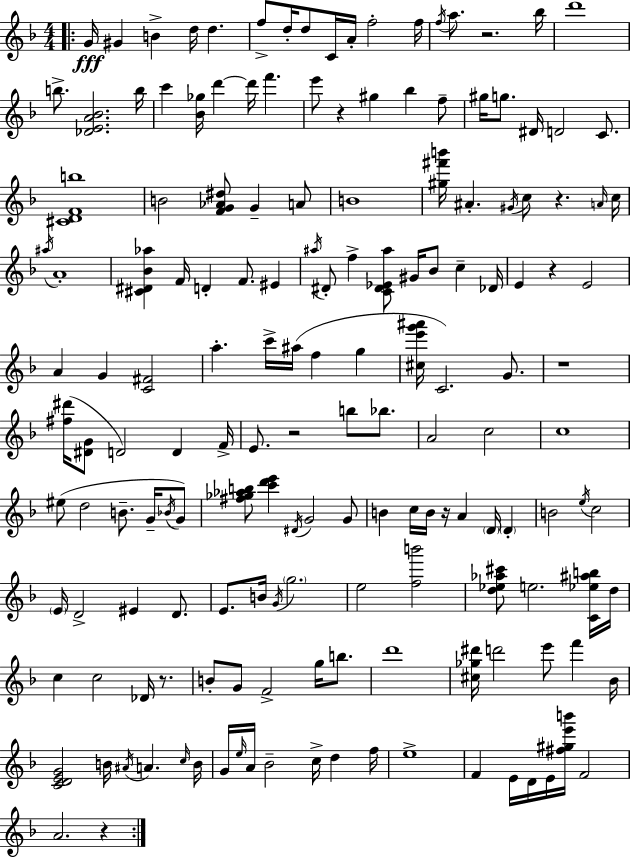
{
  \clef treble
  \numericTimeSignature
  \time 4/4
  \key d \minor
  \repeat volta 2 { \bar ".|:" g'16\fff gis'4 b'4-> d''16 d''4. | f''8-> d''16-. d''8 c'16 a'16-. f''2-. f''16 | \acciaccatura { f''16 } a''8. r2. bes''16 | d'''1 | \break b''8.-> <des' e' a' bes'>2. b''16 | c'''4 <bes' ges''>16 d'''4~ d'''16 f'''4. | e'''8 r4 gis''4 bes''4 f''8-- | gis''16 g''8. dis'16 d'2 c'8. | \break <cis' d' f' b''>1 | b'2 <f' g' aes' dis''>8 g'4-- a'8 | b'1 | <gis'' fis''' b'''>16 ais'4.-. \acciaccatura { gis'16 } c''8 r4. \grace { a'16 } c''16 | \break \acciaccatura { ais''16 } a'1-. | <cis' dis' bes' aes''>4 f'16 d'4-. f'8. eis'4 | \acciaccatura { ais''16 } dis'8-. f''4-> <c' dis' ees' ais''>8 gis'16 bes'8 c''4-- des'16 | e'4 r4 e'2 | \break a'4 g'4 <c' fis'>2 | a''4.-. c'''16-> ais''16( f''4 g''4 | <cis'' e''' g''' ais'''>16 c'2.) g'8. | r1 | \break <fis'' dis'''>16( <dis' g'>8 d'2) d'4 f'16-> | e'8. r2 b''8 bes''8. | a'2 c''2 | c''1 | \break eis''8( d''2 b'8.-- g'16-- \acciaccatura { bes'16 } g'8) | <fis'' ges'' aes'' b''>8 <c''' d''' e'''>4 \acciaccatura { dis'16 } g'2 g'8 | b'4 c''16 b'16 r16 a'4 \parenthesize d'16 \parenthesize d'4-. | b'2 \acciaccatura { e''16 } c''2 | \break \parenthesize e'16 d'2-> eis'4 d'8. | e'8. b'16 \acciaccatura { g'16 } \parenthesize g''2. | e''2 <f'' b'''>2 | <d'' ees'' aes'' cis'''>8 e''2. <c' ees'' ais'' b''>16 d''16 | \break c''4 c''2 des'16 r8. | b'8-. g'8 f'2-> g''16 b''8. | d'''1 | <cis'' ges'' dis'''>16 d'''2 e'''8 f'''4 bes'16 | \break <c' d' e' g'>2 b'16 \acciaccatura { ais'16 } a'4. \grace { c''16 } b'16 | g'16 \grace { e''16 } a'16 bes'2-- c''16-> d''4 f''16 | e''1-> | f'4 e'16 d'16 e'16 <fis'' gis'' e''' b'''>16 f'2 | \break a'2. r4 | }
}